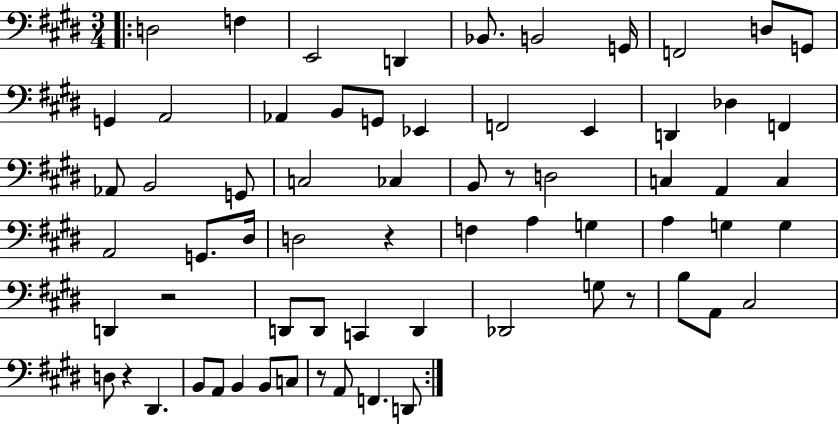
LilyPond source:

{
  \clef bass
  \numericTimeSignature
  \time 3/4
  \key e \major
  \repeat volta 2 { \bar ".|:" d2 f4 | e,2 d,4 | bes,8. b,2 g,16 | f,2 d8 g,8 | \break g,4 a,2 | aes,4 b,8 g,8 ees,4 | f,2 e,4 | d,4 des4 f,4 | \break aes,8 b,2 g,8 | c2 ces4 | b,8 r8 d2 | c4 a,4 c4 | \break a,2 g,8. dis16 | d2 r4 | f4 a4 g4 | a4 g4 g4 | \break d,4 r2 | d,8 d,8 c,4 d,4 | des,2 g8 r8 | b8 a,8 cis2 | \break d8 r4 dis,4. | b,8 a,8 b,4 b,8 c8 | r8 a,8 f,4. d,8 | }
}